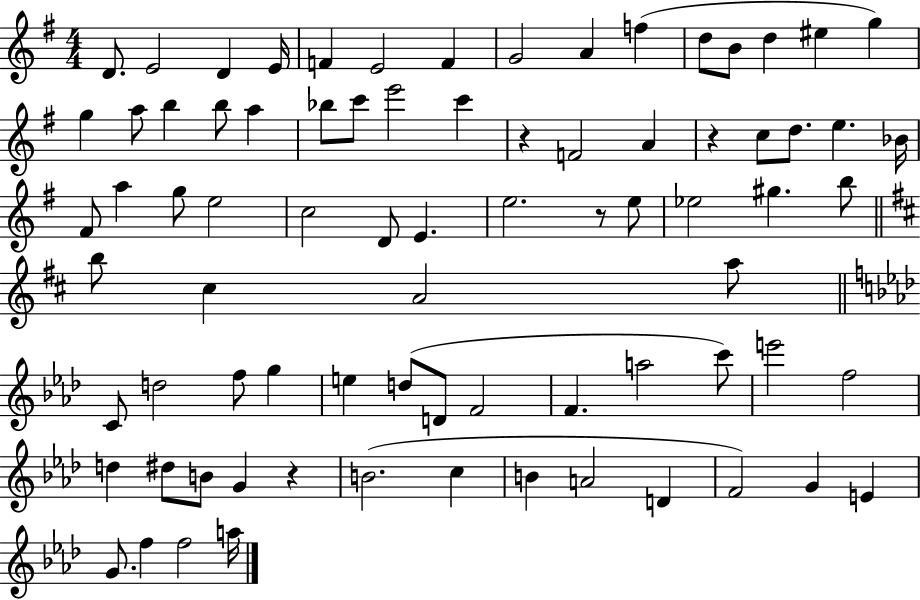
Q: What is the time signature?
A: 4/4